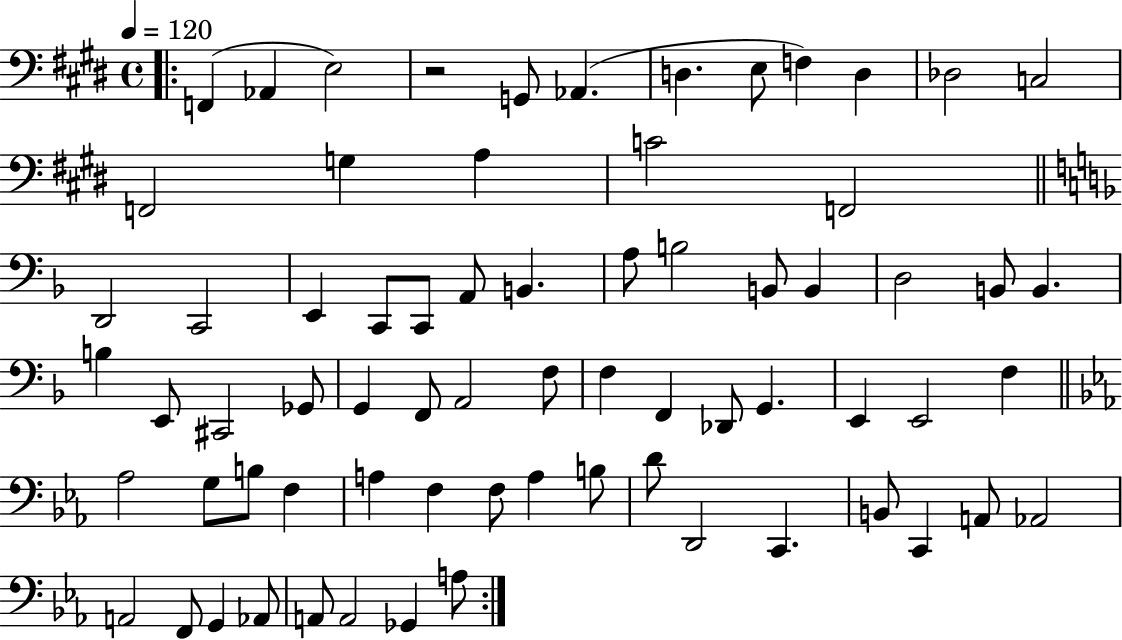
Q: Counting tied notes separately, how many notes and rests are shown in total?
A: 70